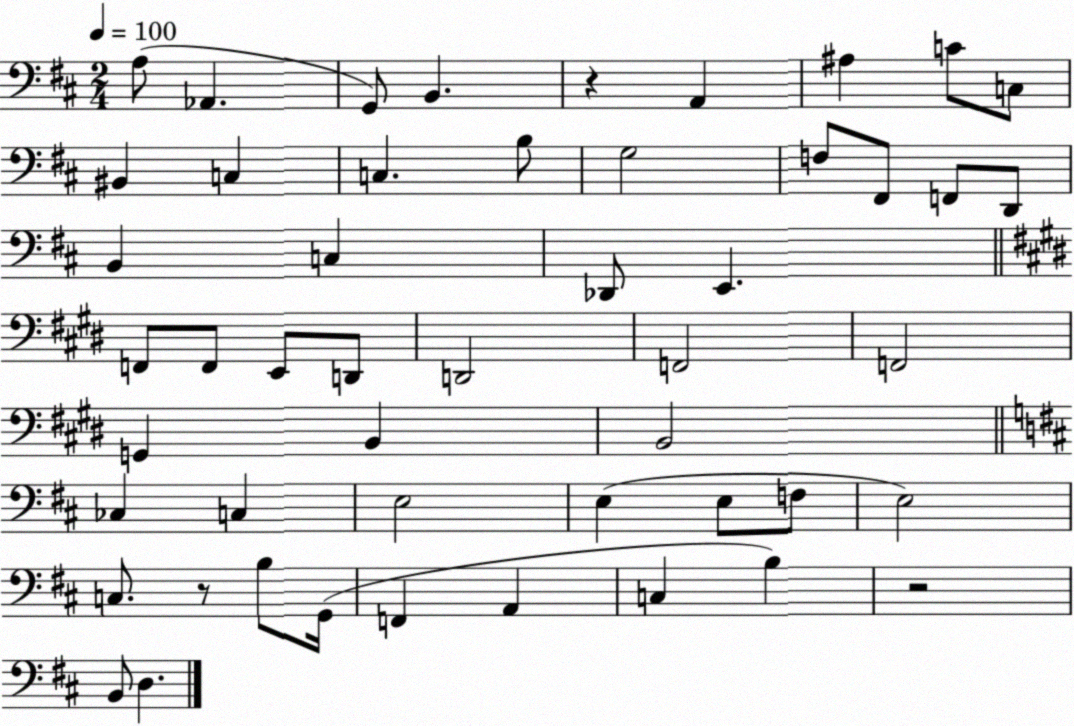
X:1
T:
M:2/4
L:1/8
Q:1/4=100
K:D clef=bass
(A, _A,,3 | G,,) B,,3 | z2 A,,2 | ^A,2 =C =C, |
^B,,2 =C,2 | =C,3 B, | G,4 | =F, ^F,, =F,, D,, |
B,,2 =C,2 | _D,, E,,3 ||
K:E clef=bass
=F,, =F,, E,, =D,, | =D,,4 | =F,,4 | =F,,4 |
=G,,2 B,,2 | B,,4 ||
K:D clef=bass
_C,2 =C,2 | E,4 | (E,2 E, =F, | E,4) |
=C,3/2 z B, (G,,/2 | =F,,2 A,,2 | =C,2 B,2) | z4 |
B,, D,3 |]